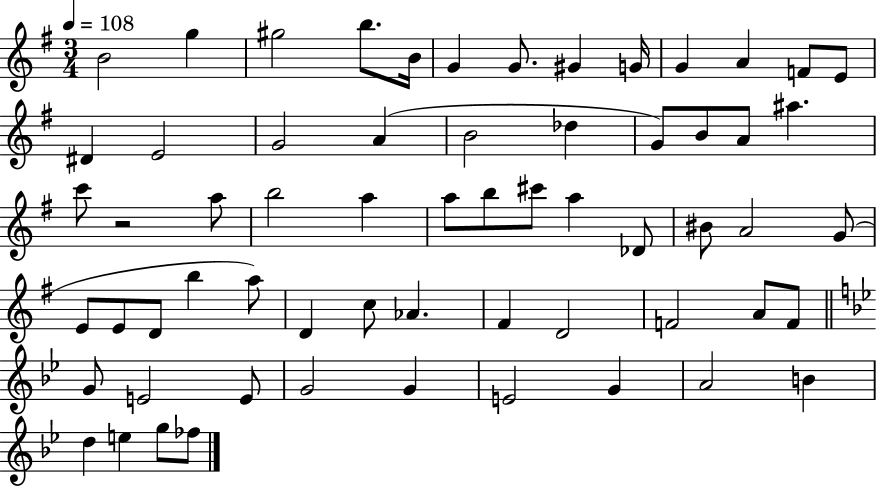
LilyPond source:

{
  \clef treble
  \numericTimeSignature
  \time 3/4
  \key g \major
  \tempo 4 = 108
  b'2 g''4 | gis''2 b''8. b'16 | g'4 g'8. gis'4 g'16 | g'4 a'4 f'8 e'8 | \break dis'4 e'2 | g'2 a'4( | b'2 des''4 | g'8) b'8 a'8 ais''4. | \break c'''8 r2 a''8 | b''2 a''4 | a''8 b''8 cis'''8 a''4 des'8 | bis'8 a'2 g'8( | \break e'8 e'8 d'8 b''4 a''8) | d'4 c''8 aes'4. | fis'4 d'2 | f'2 a'8 f'8 | \break \bar "||" \break \key bes \major g'8 e'2 e'8 | g'2 g'4 | e'2 g'4 | a'2 b'4 | \break d''4 e''4 g''8 fes''8 | \bar "|."
}